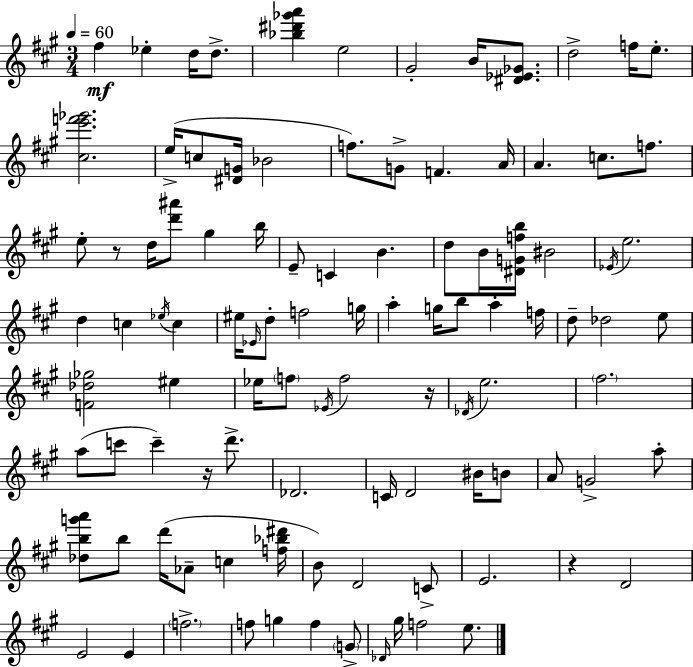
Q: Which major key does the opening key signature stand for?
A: A major